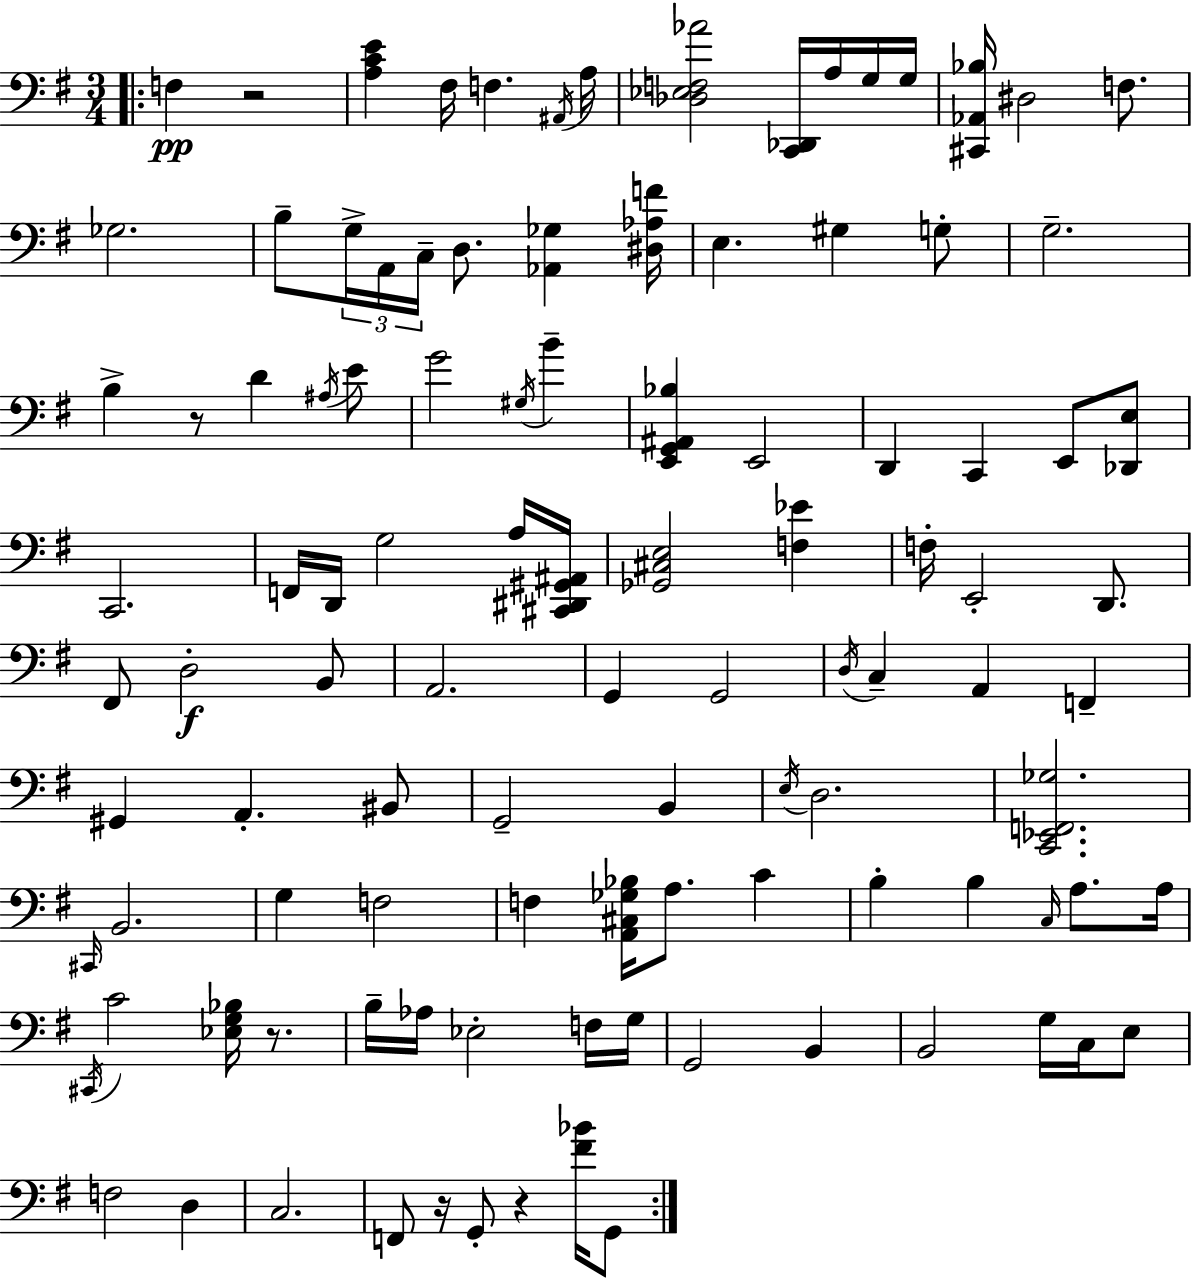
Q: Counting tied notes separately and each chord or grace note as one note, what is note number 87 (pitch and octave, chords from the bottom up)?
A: Eb3